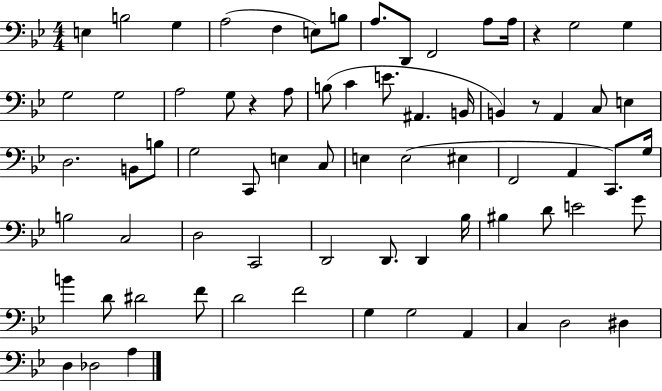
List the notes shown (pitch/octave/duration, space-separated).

E3/q B3/h G3/q A3/h F3/q E3/e B3/e A3/e. D2/e F2/h A3/e A3/s R/q G3/h G3/q G3/h G3/h A3/h G3/e R/q A3/e B3/e C4/q E4/e. A#2/q. B2/s B2/q R/e A2/q C3/e E3/q D3/h. B2/e B3/e G3/h C2/e E3/q C3/e E3/q E3/h E#3/q F2/h A2/q C2/e. G3/s B3/h C3/h D3/h C2/h D2/h D2/e. D2/q Bb3/s B#3/q D4/e E4/h G4/e B4/q D4/e D#4/h F4/e D4/h F4/h G3/q G3/h A2/q C3/q D3/h D#3/q D3/q Db3/h A3/q